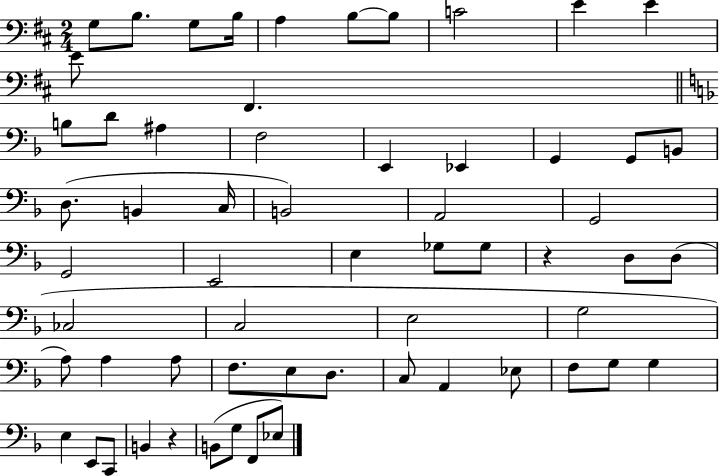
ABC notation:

X:1
T:
M:2/4
L:1/8
K:D clef=bass
G, B,3/2 G, B,/2 | A,2 B,- B, | =C4 | E2 E2 |
E F,,3 ||
K:Dm clef=bass
=B, D ^A,2 | F,4 | E,,2 _E,,2 | G,,2 G,, =B,, |
(D,3/2 =B,,2 C,/2 | =B,,4) | A,,4 | G,,4 |
G,,4 | E,,4 | E,2 _G, _G, | z2 D, (D, |
_C,4 | C,4 | E,4 | G,4 |
A,) A,2 A, | F,3/2 E, D,3/2 | C, A,,2 _E, | F, G, G,2 |
E,2 E,, C,, | =B,,2 z2 | (=B,, G, F,, _E,) |]